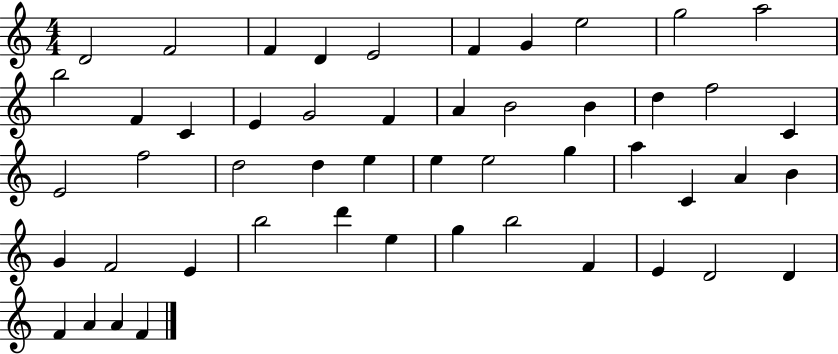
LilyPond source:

{
  \clef treble
  \numericTimeSignature
  \time 4/4
  \key c \major
  d'2 f'2 | f'4 d'4 e'2 | f'4 g'4 e''2 | g''2 a''2 | \break b''2 f'4 c'4 | e'4 g'2 f'4 | a'4 b'2 b'4 | d''4 f''2 c'4 | \break e'2 f''2 | d''2 d''4 e''4 | e''4 e''2 g''4 | a''4 c'4 a'4 b'4 | \break g'4 f'2 e'4 | b''2 d'''4 e''4 | g''4 b''2 f'4 | e'4 d'2 d'4 | \break f'4 a'4 a'4 f'4 | \bar "|."
}